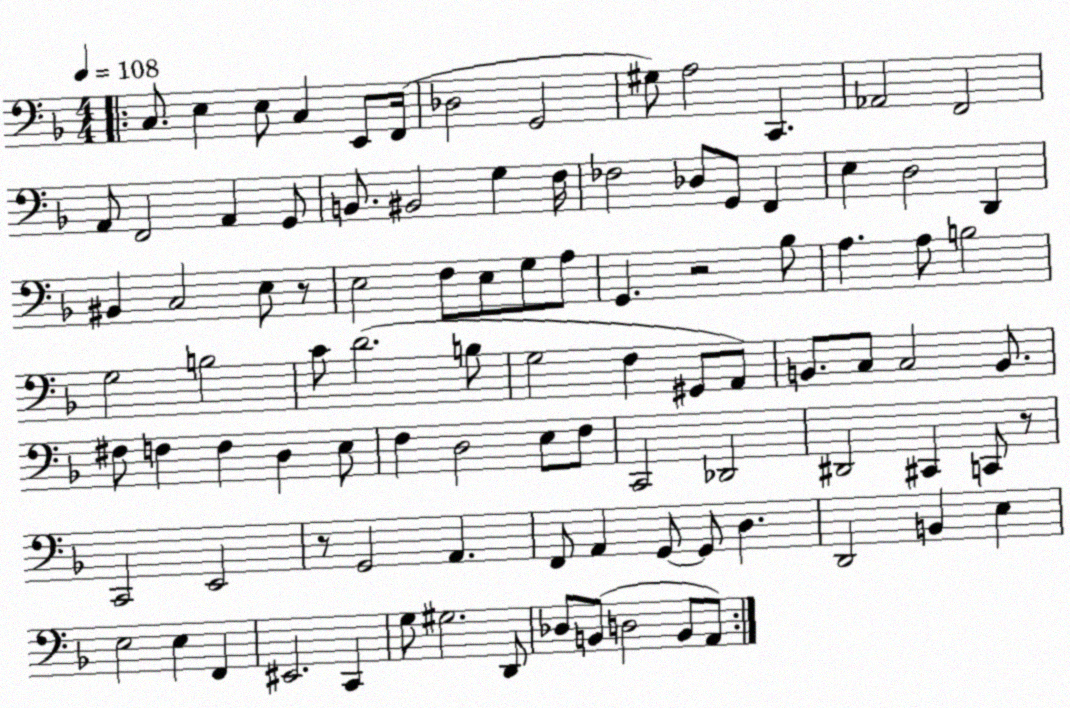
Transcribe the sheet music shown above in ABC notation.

X:1
T:
M:4/4
L:1/8
Q:1/4=108
K:F clef=bass
|: C,3/2 E,2 E, C,2 E,, (F,,/2 | _D,4 G,,4 | ^G,) A,4 C,,3 | _A,,4 F,,4 |
A,, F,,4 A,,2 G,, | =B,,3/2 ^B,,4 G,2 F,/2 | _F,4 _D, G,, =F,,2 | E,2 D,4 D,,2 |
^B,,2 C,4 E, z | E,4 F, E, G, A, | G,,3 z4 B, | A,3 A, =B,4 |
G,4 =B,4 | C (D6 =B, | G,4 F,2 ^G,, A,,) | =B,,3/2 C, C,4 =B,,3/2 |
^F, =F,2 =F,2 D,2 E, | F,2 D,4 E, F, | C,,4 _D,,4 | ^D,,4 ^C,,2 =C,, z |
C,,4 E,,4 | z G,,4 A,,3 | F,, A,,2 G,,- G,, D,3 | D,,4 =B,,2 E,2 |
E,4 E,2 F,,2 | ^E,,6 C,,2 | G, ^G,6 D,, | _D, (=B,, =D,4 =B,, A,,) :|